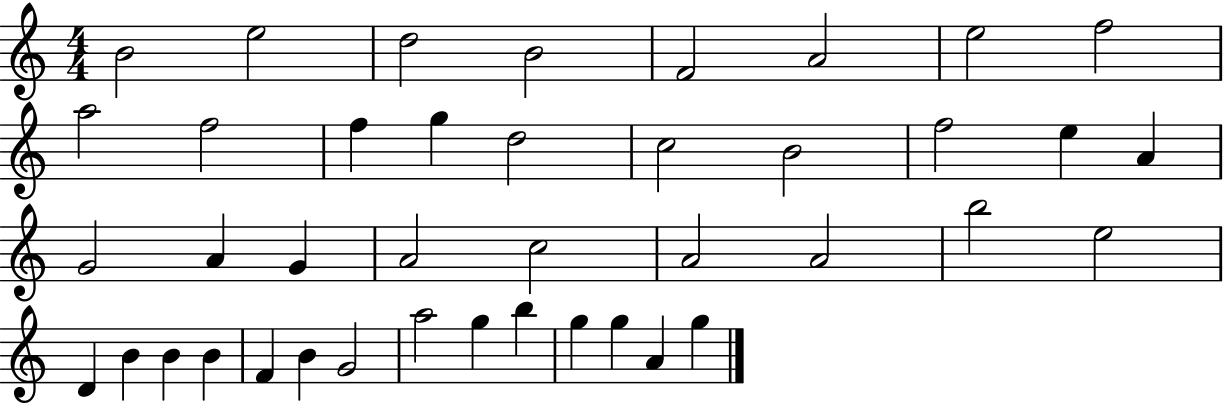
{
  \clef treble
  \numericTimeSignature
  \time 4/4
  \key c \major
  b'2 e''2 | d''2 b'2 | f'2 a'2 | e''2 f''2 | \break a''2 f''2 | f''4 g''4 d''2 | c''2 b'2 | f''2 e''4 a'4 | \break g'2 a'4 g'4 | a'2 c''2 | a'2 a'2 | b''2 e''2 | \break d'4 b'4 b'4 b'4 | f'4 b'4 g'2 | a''2 g''4 b''4 | g''4 g''4 a'4 g''4 | \break \bar "|."
}